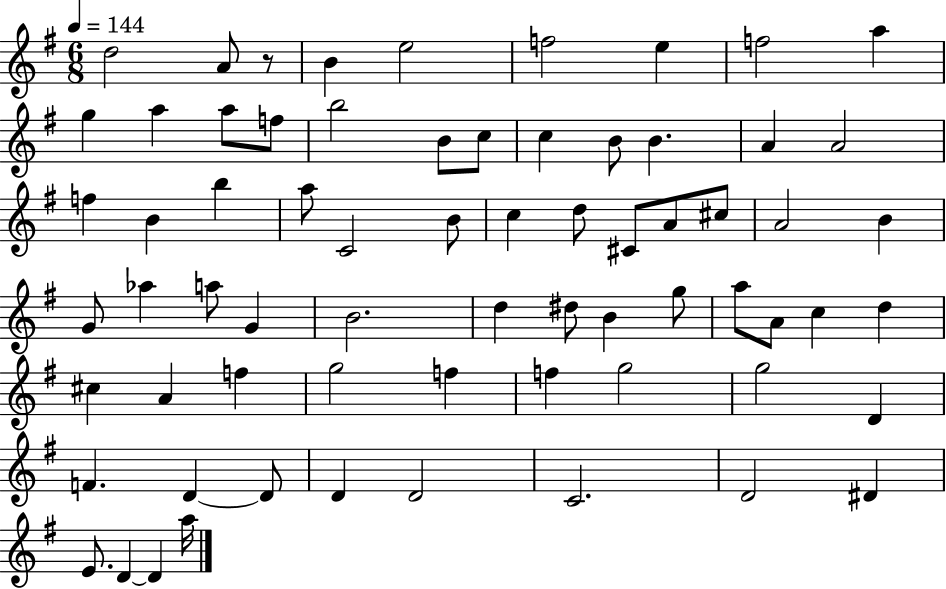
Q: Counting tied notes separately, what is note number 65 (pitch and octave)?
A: D4